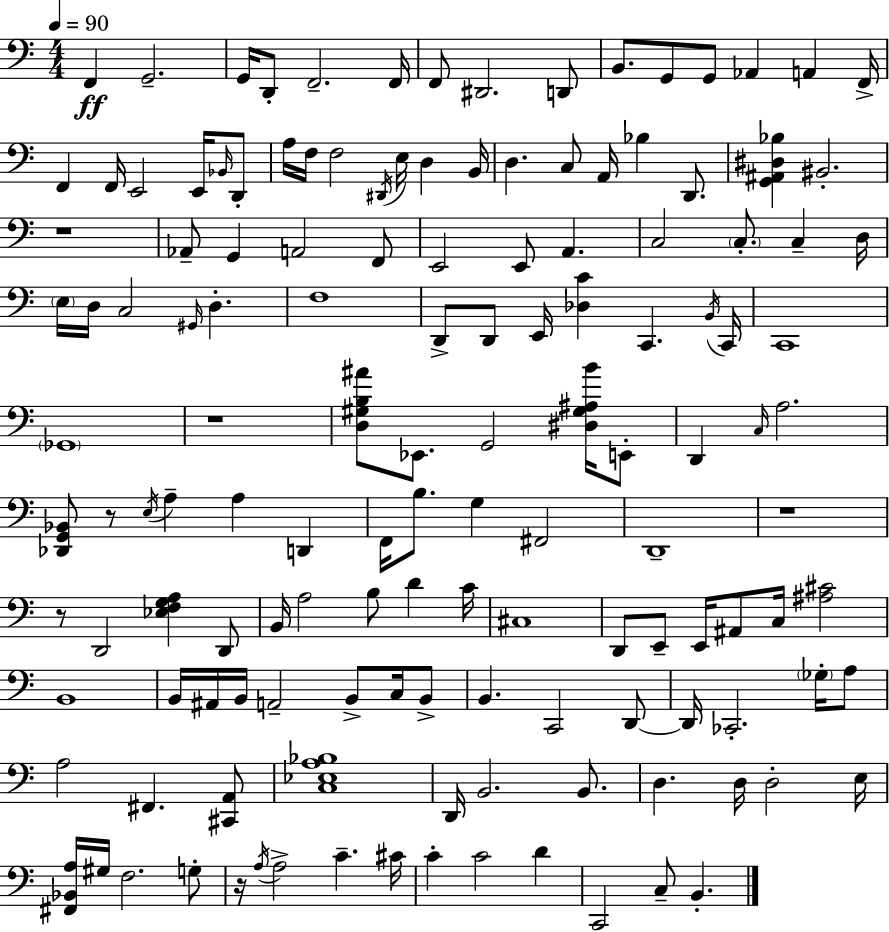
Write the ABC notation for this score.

X:1
T:
M:4/4
L:1/8
Q:1/4=90
K:Am clef=bass
!ff!F,,2 !tenuto!G,,6 | G,,/2 .D,, !tenuto!F,,6 F,,/2 | F,, ^D,,6 =D,, | B,,3/2 G,, G,, _A,,2 =A,,2 !accent!F,,/2 |
F,,2 F,,/2 E,,4 E,,/2 {_B,,/2} .D,, | A,/2 F,/2 F,4 {/^D,,/2} E,/2 =D,2 B,,/2 | D,3 C, A,,/2 _B,2 D,,3/2 | [G,,^A,,^D,_B,]2 .^B,,6 |
z8 | !tenuto!_A,, G,,2 =A,,4 F,, | E,,4 E,, A,,3 | C,4 .C,3/2 !tenuto!C,2 D,/2 |
E,/2 D,/2 C,4 {^G,,/2} .D,3 | F,8 | !accent!D,, D,, E,,/2 [_D,C]2 C,,3 {/B,,/2} C,,/2 | C,,8 |
_G,,8 | z8 | [D,^G,B,^A] _E,,3/2 =G,,4 [^D,^G,^A,B]/2 .=E,, | D,,2 {C,/2} A,6 |
[_D,,G,,_B,,] z {/E,/2} !tenuto!A,2 A,2 =D,,2 | F,,/2 B,3/2 G,2 ^F,,4 | !tenuto!D,,8 | z8 |
z D,,4 [_E,F,G,A,]2 D,, | B,,/2 A,4 B, D2 C/2 | ^C,8 | D,, !tenuto!E,, E,,/2 ^A,, C,/2 [^A,^C]4 |
B,,8 | B,,/2 ^A,,/2 B,,/2 !tenuto!=A,,4 !accent!B,, C,/2 !accent!B,, | B,,3 C,,4 D,,- | D,,/2 ._C,,6 ._G,/2 A, |
A,4 ^F,,3 [^C,,A,,] | [C,_E,A,_B,]8 | D,,/2 B,,6 B,,3/2 | D,3 D,/2 .D,4 E,/2 |
[^F,,_B,,A,]/2 ^G,/2 =F,6 .=G, | z/2 {/A,/2} !accent!A,4 !tenuto!C3 ^C/2 | .C2 C4 D2 | C,,4 !tenuto!C, .B,,3 |]